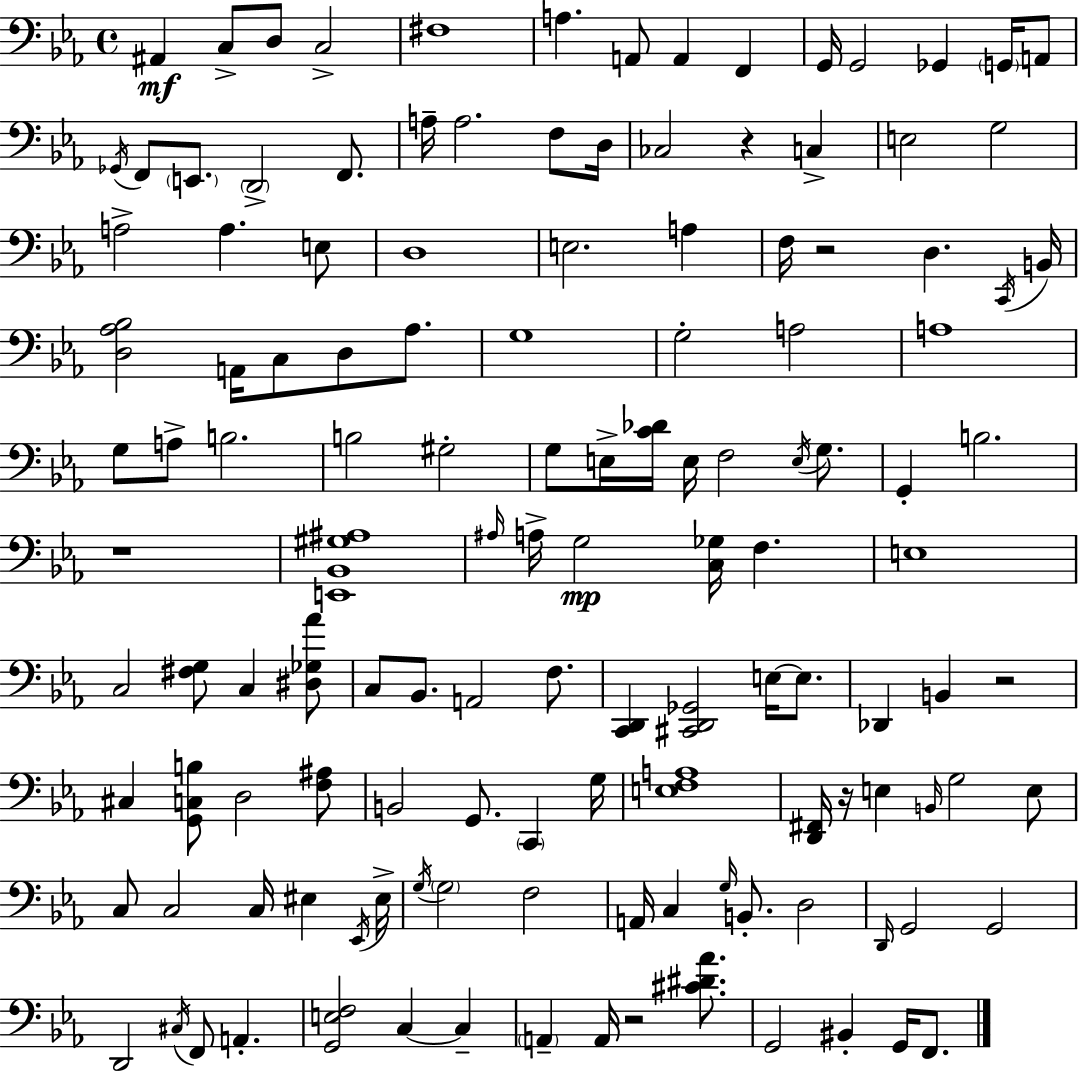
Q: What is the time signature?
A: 4/4